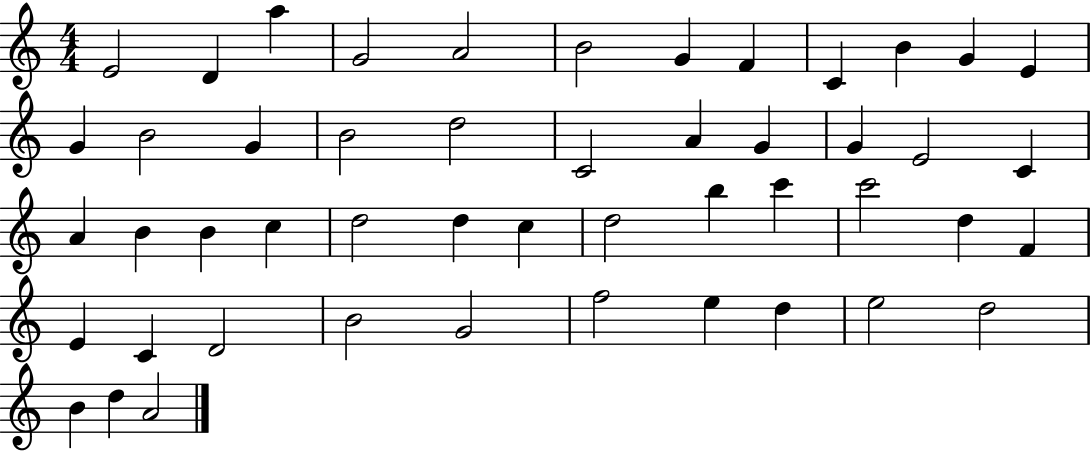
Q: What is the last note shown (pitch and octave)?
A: A4